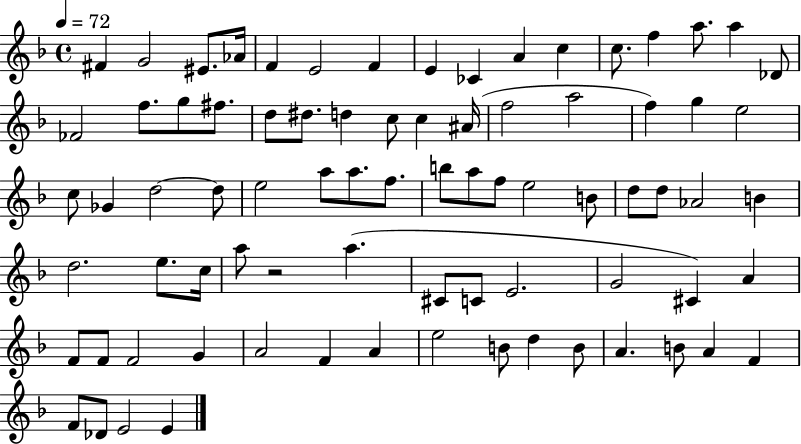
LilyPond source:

{
  \clef treble
  \time 4/4
  \defaultTimeSignature
  \key f \major
  \tempo 4 = 72
  fis'4 g'2 eis'8. aes'16 | f'4 e'2 f'4 | e'4 ces'4 a'4 c''4 | c''8. f''4 a''8. a''4 des'8 | \break fes'2 f''8. g''8 fis''8. | d''8 dis''8. d''4 c''8 c''4 ais'16( | f''2 a''2 | f''4) g''4 e''2 | \break c''8 ges'4 d''2~ d''8 | e''2 a''8 a''8. f''8. | b''8 a''8 f''8 e''2 b'8 | d''8 d''8 aes'2 b'4 | \break d''2. e''8. c''16 | a''8 r2 a''4.( | cis'8 c'8 e'2. | g'2 cis'4) a'4 | \break f'8 f'8 f'2 g'4 | a'2 f'4 a'4 | e''2 b'8 d''4 b'8 | a'4. b'8 a'4 f'4 | \break f'8 des'8 e'2 e'4 | \bar "|."
}